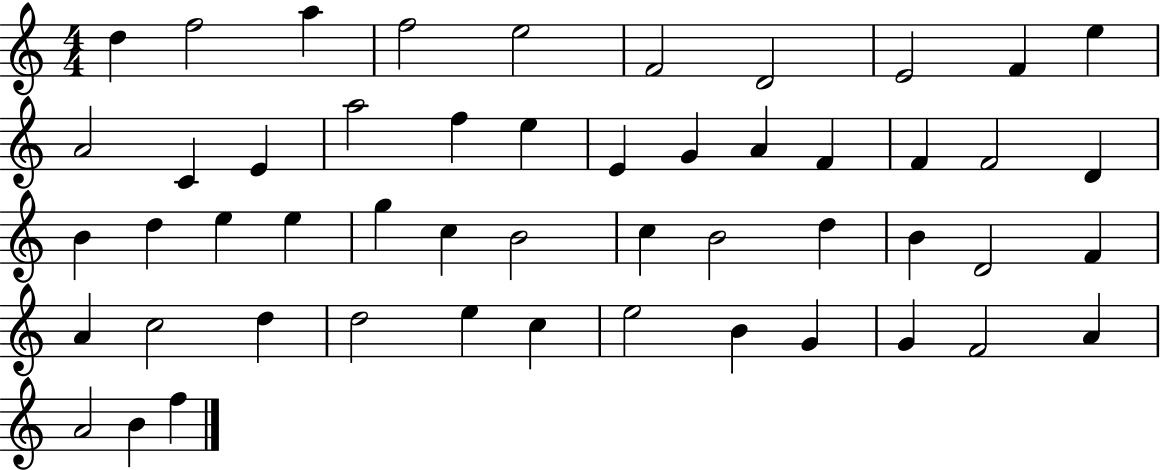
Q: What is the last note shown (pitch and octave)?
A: F5